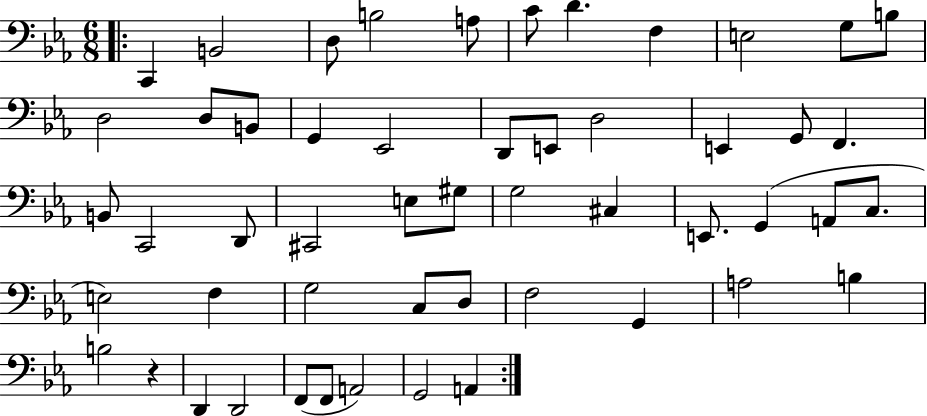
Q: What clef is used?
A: bass